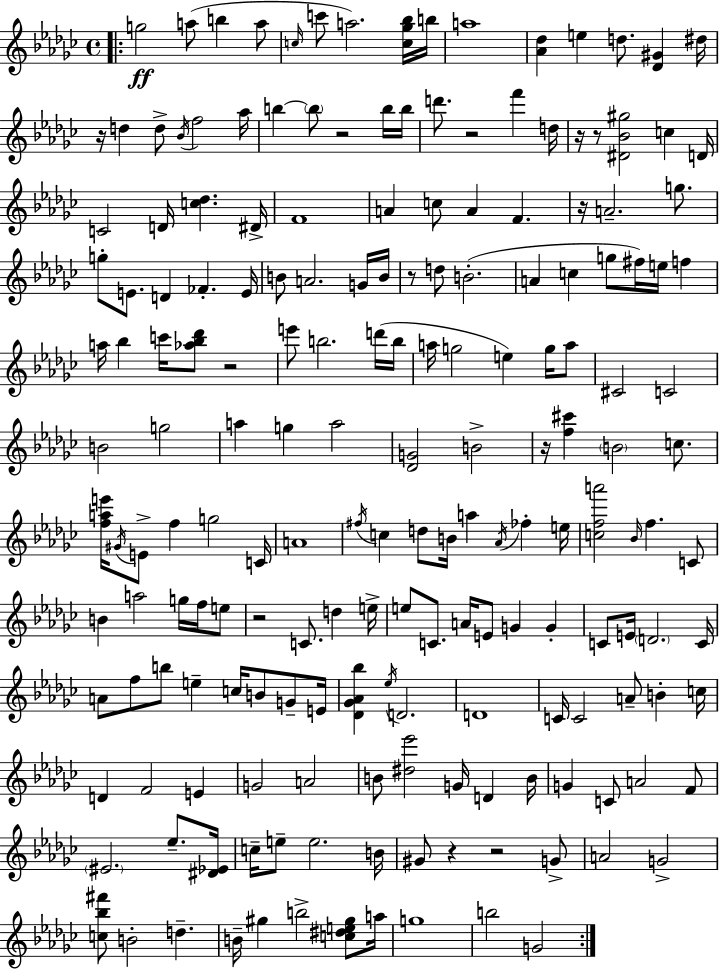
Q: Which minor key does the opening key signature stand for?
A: Eb minor